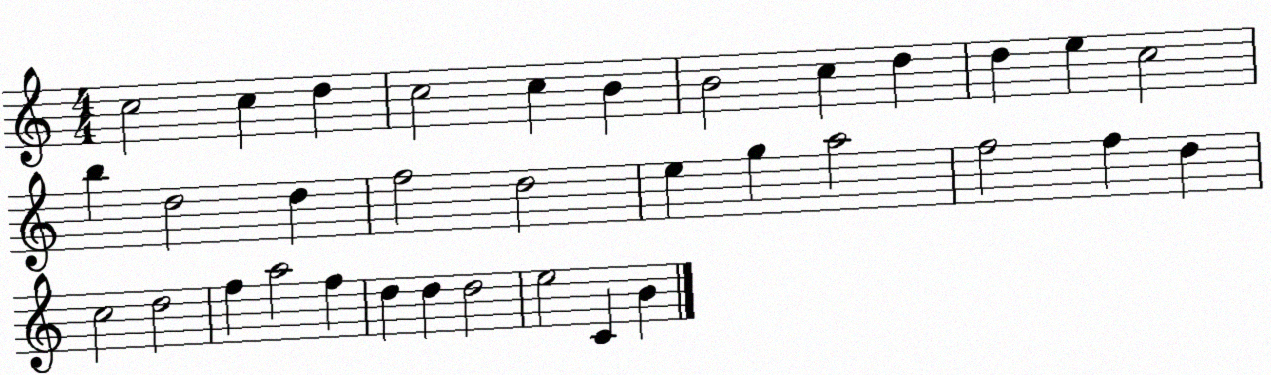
X:1
T:
M:4/4
L:1/8
K:C
c4 c2 d2 | c4 c2 B2 | B4 c2 d2 | d2 e2 c4 |
b2 d4 d2 | f4 d4 | e2 g2 a4 | f4 f2 d2 |
c4 d4 | f2 a4 f2 | d2 d2 d4 | e4 C2 B2 |]